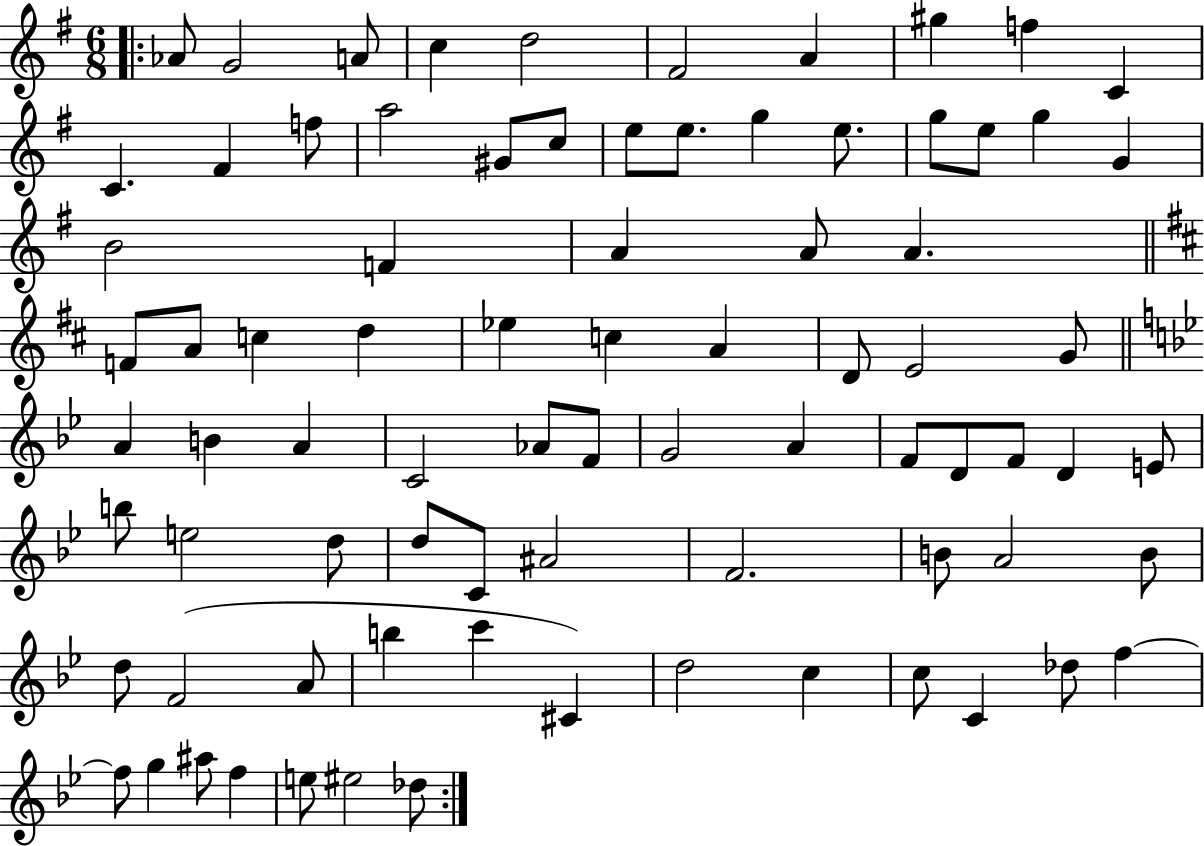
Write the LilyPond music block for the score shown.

{
  \clef treble
  \numericTimeSignature
  \time 6/8
  \key g \major
  \repeat volta 2 { \bar ".|:" aes'8 g'2 a'8 | c''4 d''2 | fis'2 a'4 | gis''4 f''4 c'4 | \break c'4. fis'4 f''8 | a''2 gis'8 c''8 | e''8 e''8. g''4 e''8. | g''8 e''8 g''4 g'4 | \break b'2 f'4 | a'4 a'8 a'4. | \bar "||" \break \key b \minor f'8 a'8 c''4 d''4 | ees''4 c''4 a'4 | d'8 e'2 g'8 | \bar "||" \break \key g \minor a'4 b'4 a'4 | c'2 aes'8 f'8 | g'2 a'4 | f'8 d'8 f'8 d'4 e'8 | \break b''8 e''2 d''8 | d''8 c'8 ais'2 | f'2. | b'8 a'2 b'8 | \break d''8 f'2( a'8 | b''4 c'''4 cis'4) | d''2 c''4 | c''8 c'4 des''8 f''4~ | \break f''8 g''4 ais''8 f''4 | e''8 eis''2 des''8 | }
}